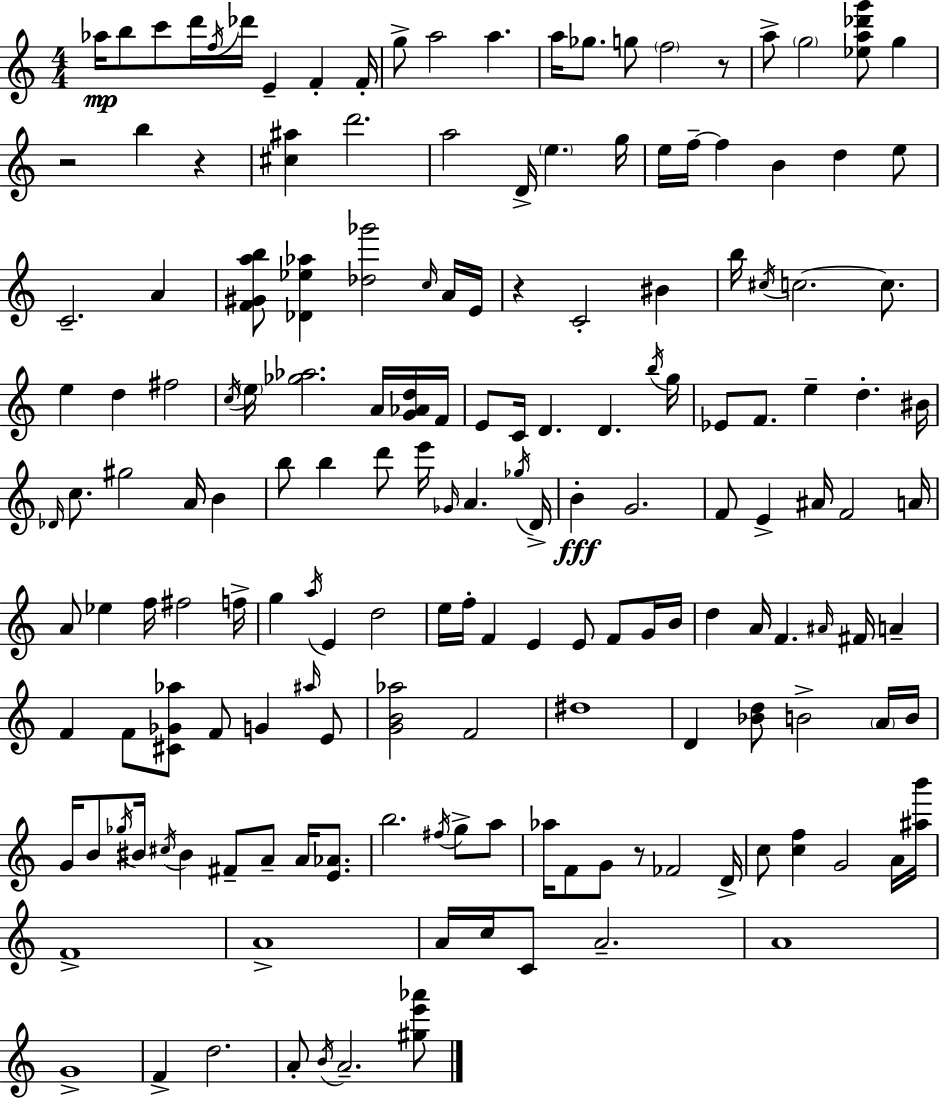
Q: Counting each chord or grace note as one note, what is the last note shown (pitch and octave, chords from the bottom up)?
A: [G#5,E6,Ab6]